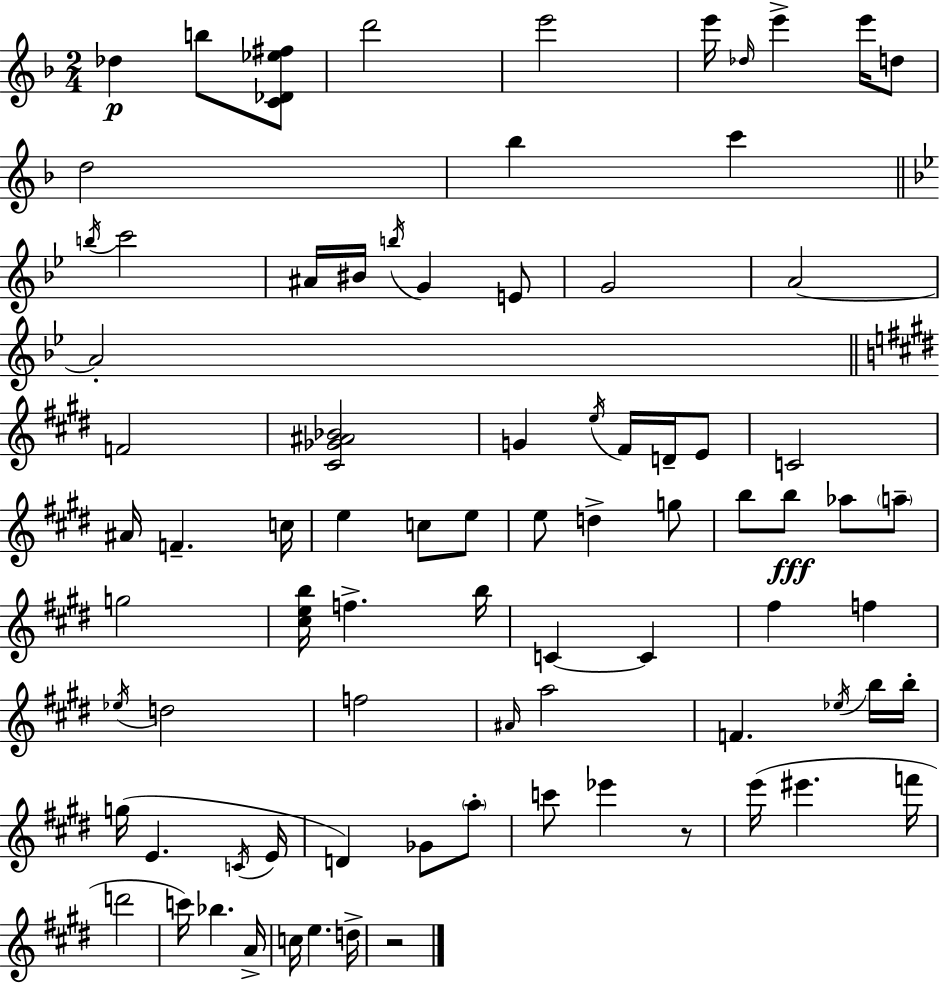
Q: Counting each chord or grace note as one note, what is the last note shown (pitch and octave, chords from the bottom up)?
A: D5